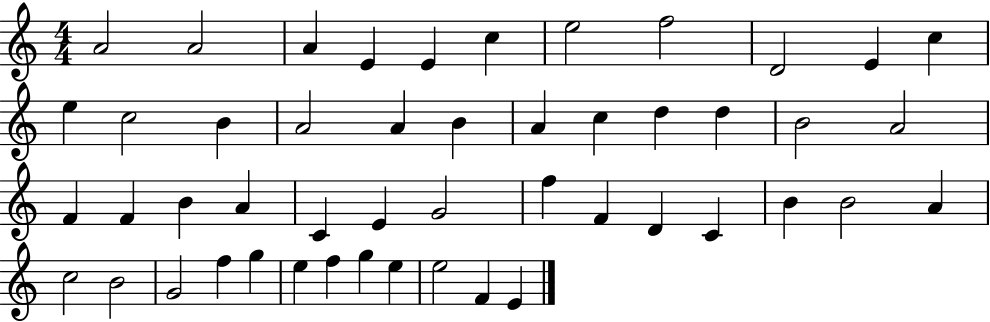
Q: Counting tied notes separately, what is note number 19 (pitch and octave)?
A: C5